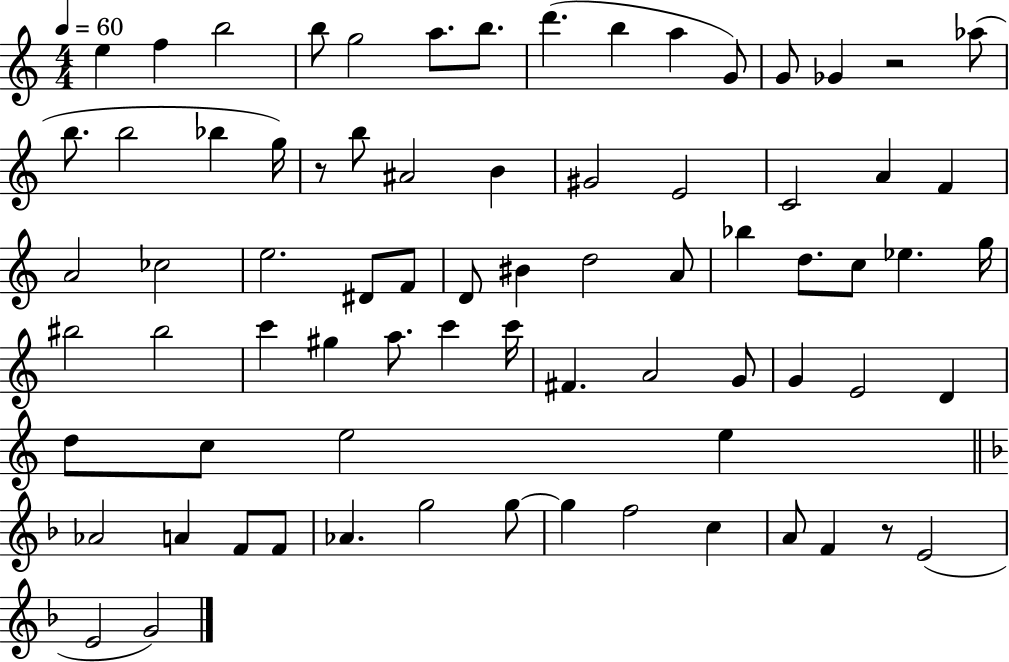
{
  \clef treble
  \numericTimeSignature
  \time 4/4
  \key c \major
  \tempo 4 = 60
  e''4 f''4 b''2 | b''8 g''2 a''8. b''8. | d'''4.( b''4 a''4 g'8) | g'8 ges'4 r2 aes''8( | \break b''8. b''2 bes''4 g''16) | r8 b''8 ais'2 b'4 | gis'2 e'2 | c'2 a'4 f'4 | \break a'2 ces''2 | e''2. dis'8 f'8 | d'8 bis'4 d''2 a'8 | bes''4 d''8. c''8 ees''4. g''16 | \break bis''2 bis''2 | c'''4 gis''4 a''8. c'''4 c'''16 | fis'4. a'2 g'8 | g'4 e'2 d'4 | \break d''8 c''8 e''2 e''4 | \bar "||" \break \key d \minor aes'2 a'4 f'8 f'8 | aes'4. g''2 g''8~ | g''4 f''2 c''4 | a'8 f'4 r8 e'2( | \break e'2 g'2) | \bar "|."
}